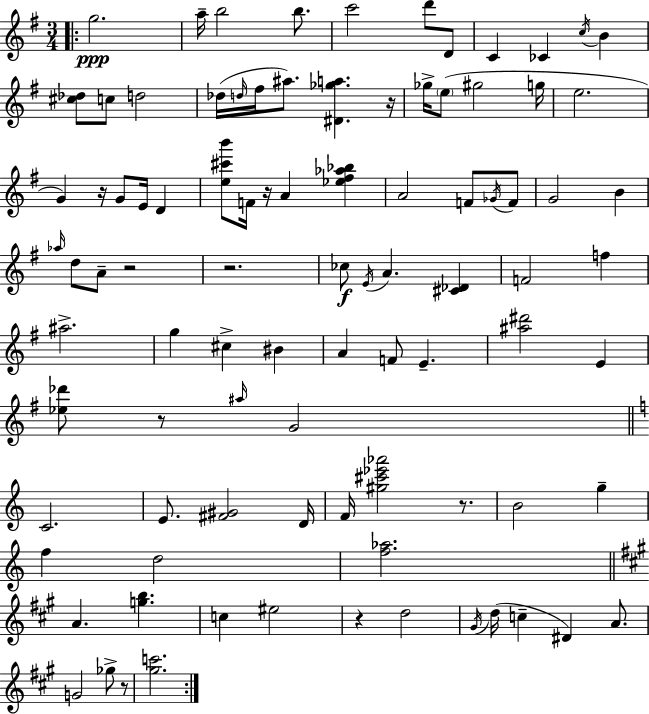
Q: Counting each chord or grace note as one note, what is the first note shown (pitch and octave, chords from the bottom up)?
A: G5